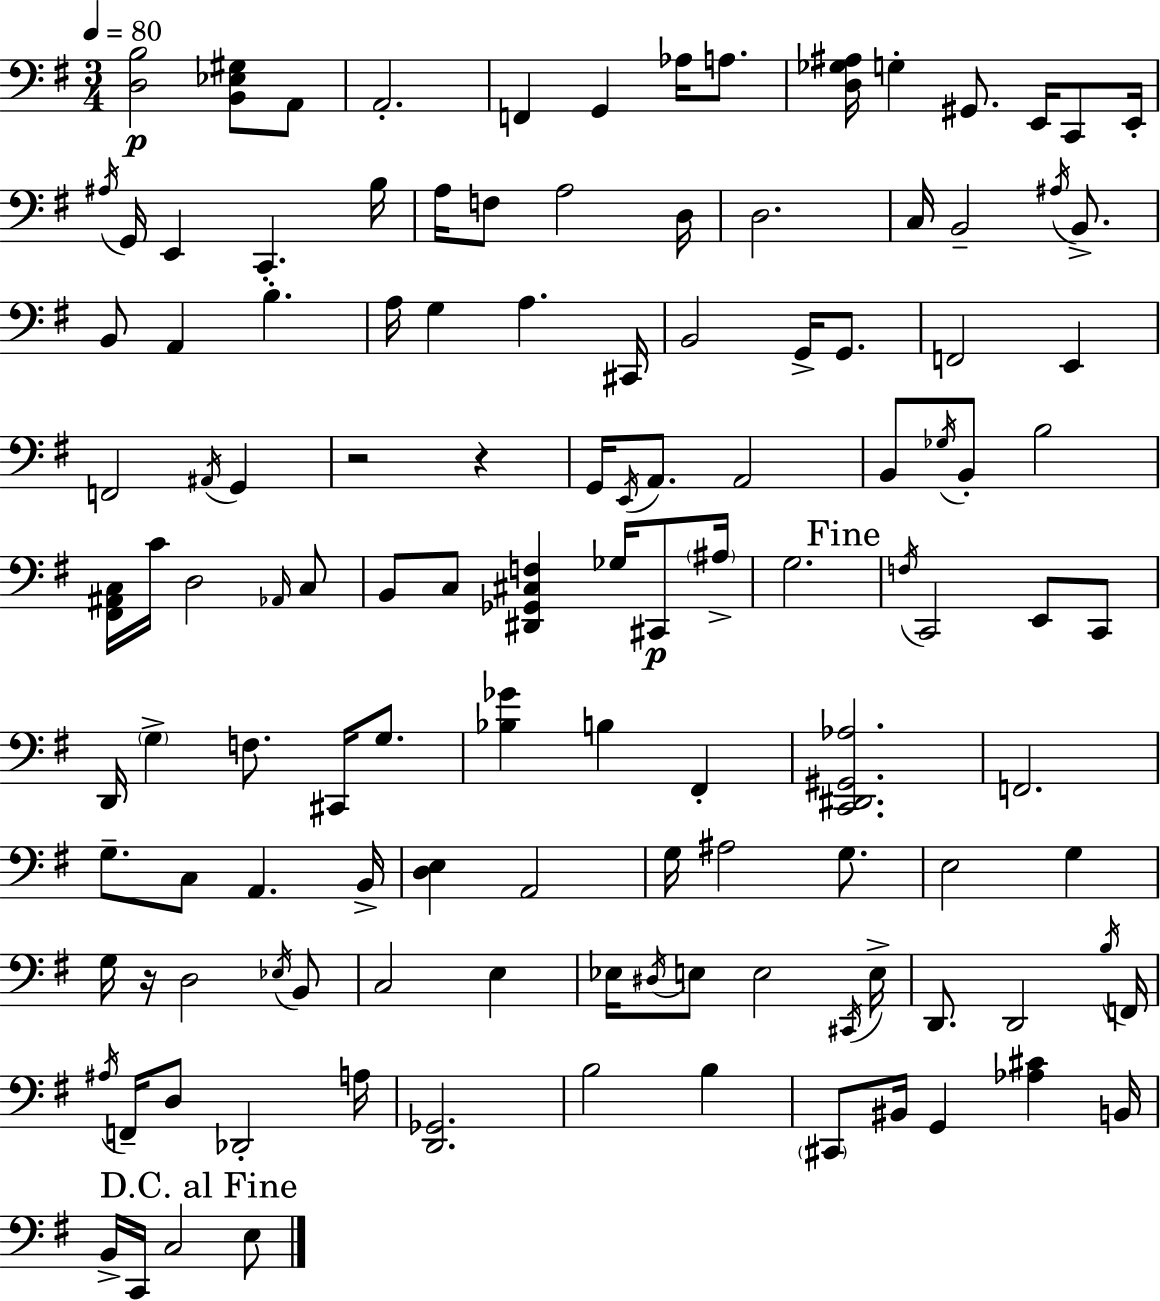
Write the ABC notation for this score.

X:1
T:
M:3/4
L:1/8
Q:1/4=80
K:Em clef=bass
!p![D,B,]4 [B,,_E,^G,] A,, | .A,,6 | =F,,2 G,,2 _A,/2 =A,3/2 | [D,_G,^A,]/2 .=G,2 ^G,,3/2 E,,/2 C,, .E,,/2 |
{/^A,/2} G,,/2 E,,2 .C,,3 B,/2 | A,/2 =F, A,4 D,/2 | D,6 | C,/2 !tenuto!B,,4 {/^A,/2} !accent!B,,3/2 |
B,, A,,2 .B,3 | A,/2 G,2 A,3 ^C,,/2 | B,,4 !accent!G,,/2 G,,3/2 | =F,,4 E,,2 |
=F,,4 {/^A,,/2} G,,2 | z4 z2 | G,,/2 {/E,,/2} A,,3/2 A,,4 | B,, {/_G,/2} .B,, B,4 |
[F,,^A,,C,]/2 C/2 D,4 {_A,,/2} C, | B,, C, [^D,,_G,,^C,=F,]2 _G,/2 !p!^C,, !accent!^A,/2 | G,6 "^Fine"| {/=F,/2} C,,4 E,, C,, |
D,,/2 !accent!G,2 =F,3/2 ^C,,/2 G,3/2 | [_B,_G]2 =B,2 .F,,2 | [C,,^D,,^G,,_A,]6 | =F,,6 |
!tenuto!G,3/2 C, A,,3 !accent!B,,/2 | [D,E,]2 A,,4 | G,/2 ^A,4 G,3/2 | E,4 G,2 |
G,/2 z/2 D,4 {/_E,/2} B,, | C,4 E,2 | _E,/2 {/^D,/2} =E, =E,4 {/^C,,/2} !accent!=E,/2 | D,,3/2 D,,4 {/B,/2} =F,,/2 |
{/^A,/2} !tenuto!=F,,/2 D, ._D,,4 =A,/2 | [D,,_G,,]6 | B,4 B,2 | ^C,, ^B,,/2 G,,2 [_A,^C]2 =B,,/2 |
!accent!B,,/2 C,,/2 C,4 E, "^D.C. al Fine"|]